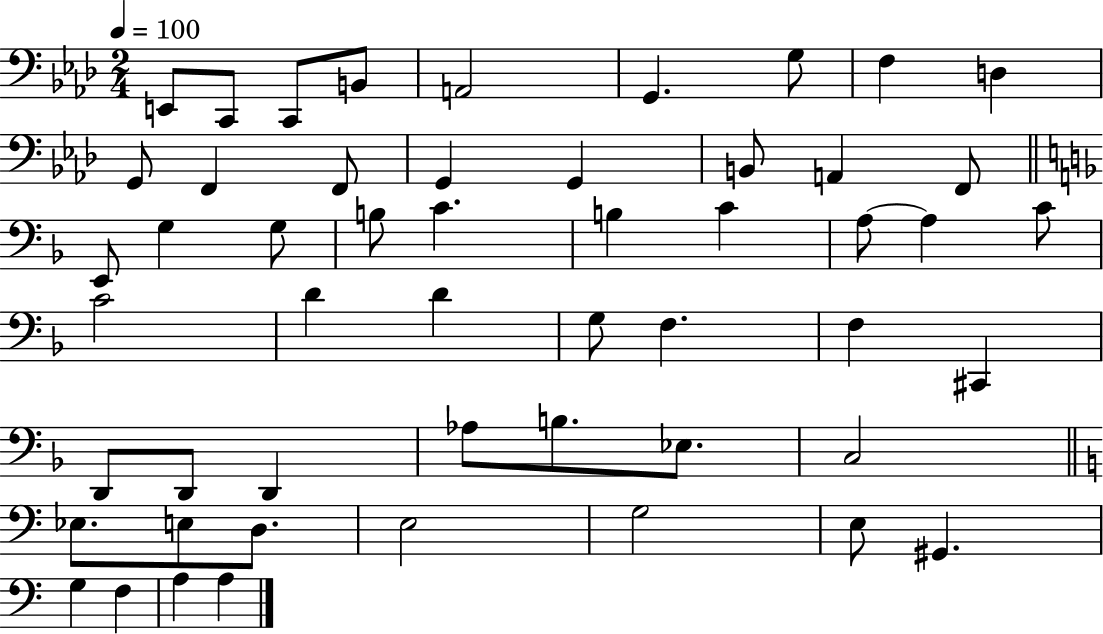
E2/e C2/e C2/e B2/e A2/h G2/q. G3/e F3/q D3/q G2/e F2/q F2/e G2/q G2/q B2/e A2/q F2/e E2/e G3/q G3/e B3/e C4/q. B3/q C4/q A3/e A3/q C4/e C4/h D4/q D4/q G3/e F3/q. F3/q C#2/q D2/e D2/e D2/q Ab3/e B3/e. Eb3/e. C3/h Eb3/e. E3/e D3/e. E3/h G3/h E3/e G#2/q. G3/q F3/q A3/q A3/q